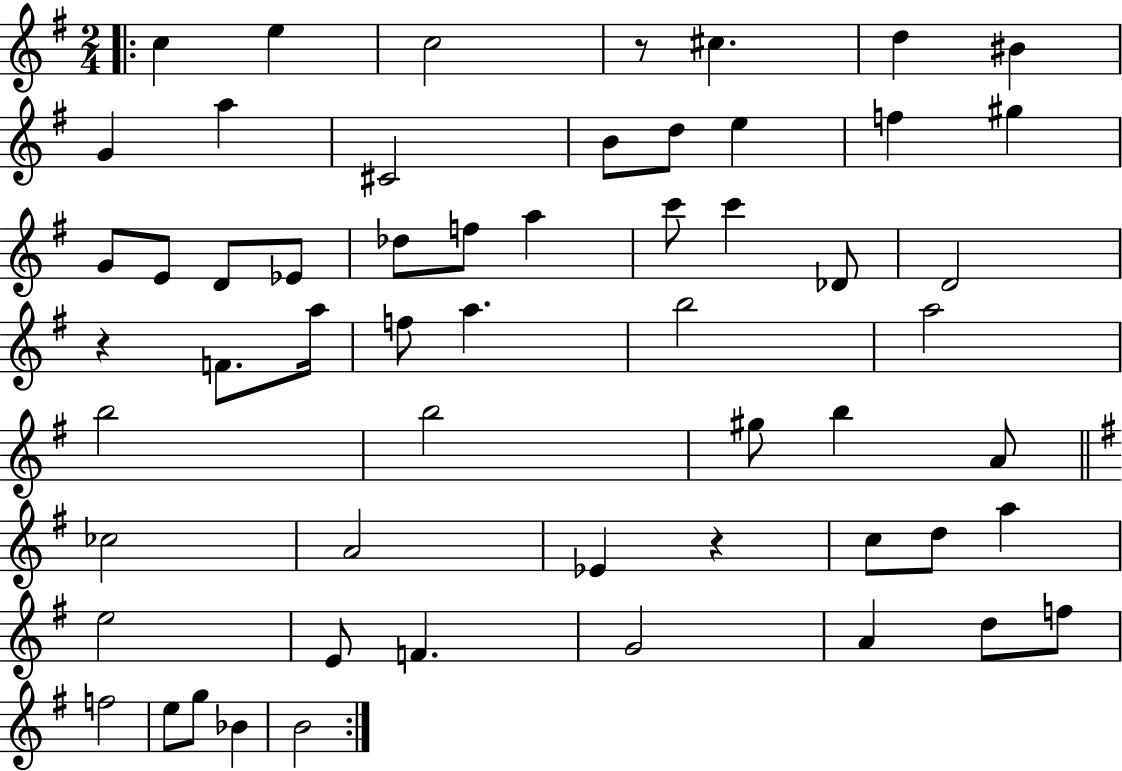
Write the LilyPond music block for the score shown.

{
  \clef treble
  \numericTimeSignature
  \time 2/4
  \key g \major
  \repeat volta 2 { \bar ".|:" c''4 e''4 | c''2 | r8 cis''4. | d''4 bis'4 | \break g'4 a''4 | cis'2 | b'8 d''8 e''4 | f''4 gis''4 | \break g'8 e'8 d'8 ees'8 | des''8 f''8 a''4 | c'''8 c'''4 des'8 | d'2 | \break r4 f'8. a''16 | f''8 a''4. | b''2 | a''2 | \break b''2 | b''2 | gis''8 b''4 a'8 | \bar "||" \break \key g \major ces''2 | a'2 | ees'4 r4 | c''8 d''8 a''4 | \break e''2 | e'8 f'4. | g'2 | a'4 d''8 f''8 | \break f''2 | e''8 g''8 bes'4 | b'2 | }
}